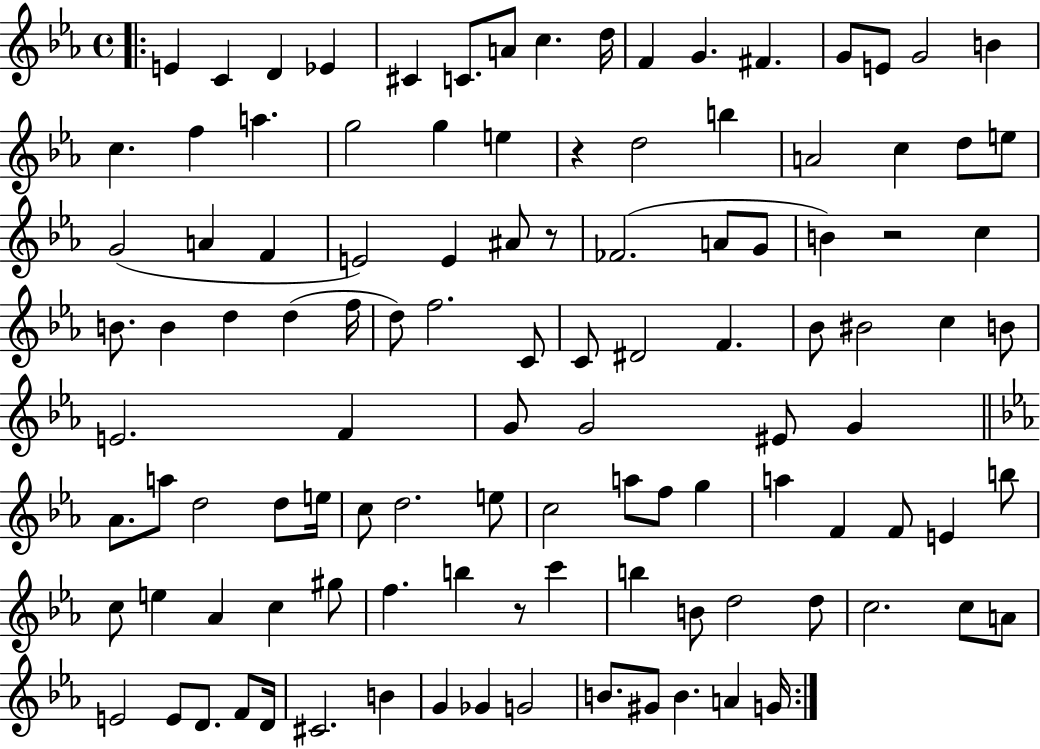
X:1
T:
M:C
L:1/8
K:Eb
|: =E2 C2 D2 _E2 | ^C2 =C3/2 =A =c3 d/2 | F2 G3 ^F3 | G =E G4 =B2 |
c3 f2 =a3 | g4 g2 =e2 | z2 d4 =b2 | =A4 c2 d =e |
(G4 =A2 F2 | =E4) =E2 ^A z | (_F6 =A G | =B2) z4 c2 |
=B3/2 =B2 d2 (d2 f/2 | d) f6 C | C ^D4 F3 | B ^B4 c2 =B |
=E6 F2 | G G4 ^E G2 ||
K:Eb
A3/2 =a d4 d =e/2 | c d6 =e | c4 =a f g2 | =a2 F2 F =E2 =b |
c =e2 A2 c2 ^g | f3 =b2 z c'2 | =b2 =B d4 d | c6 c =A |
=E4 =E D3/2 F D/2 | ^C6 =B2 | G2 _G2 =G4 | =B3/2 ^G =B3 =A2 =G/2 :|